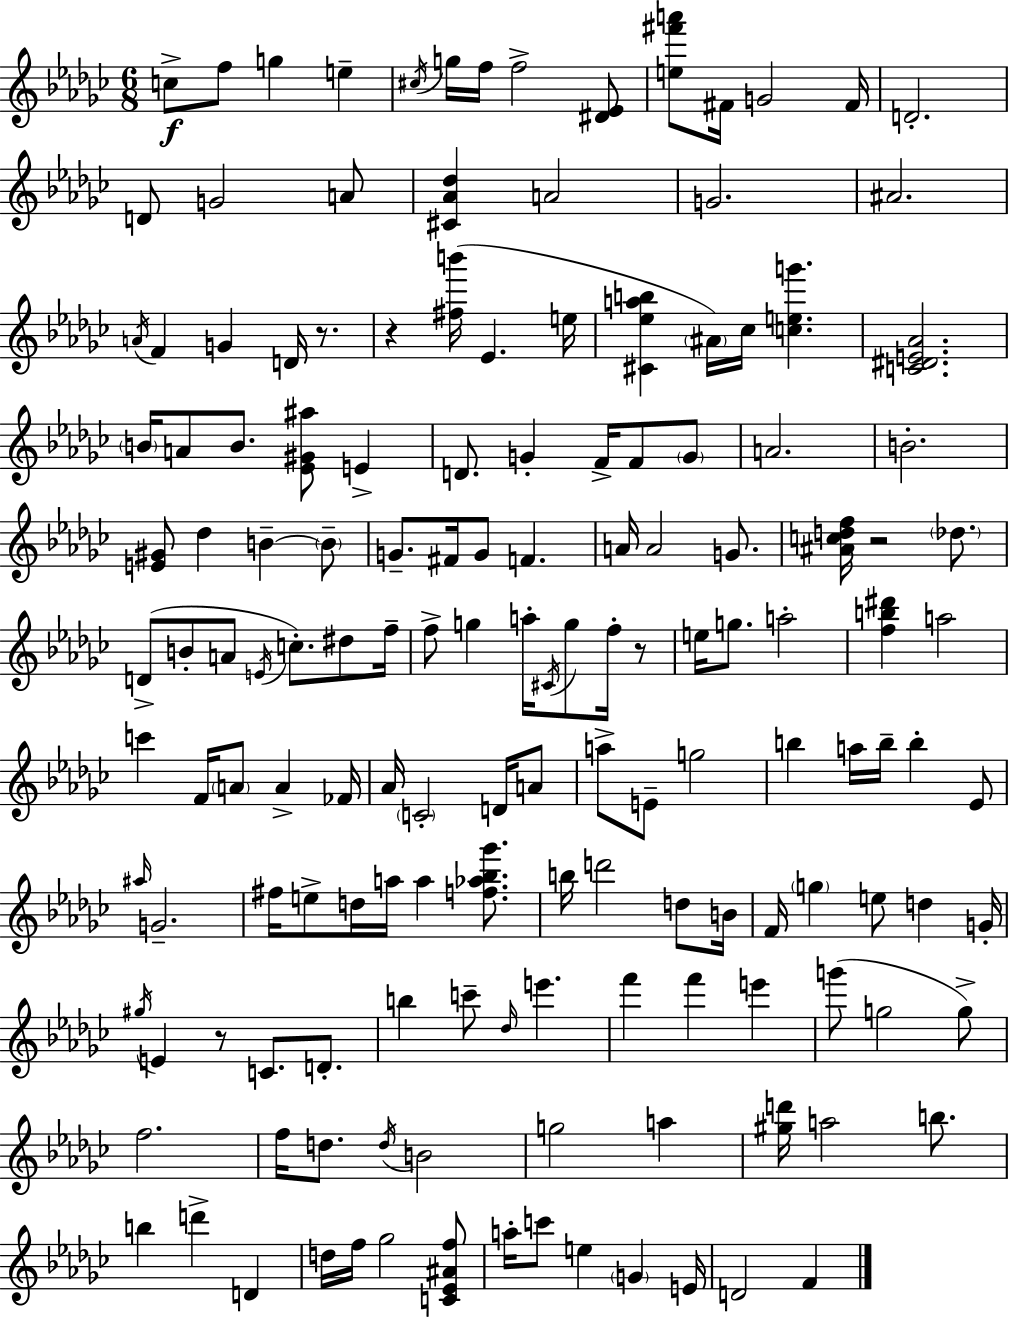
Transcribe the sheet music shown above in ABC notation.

X:1
T:
M:6/8
L:1/8
K:Ebm
!f!!accent!=c f =g2 !tenuto!=e2 | {/^c/2} =g/2 f/2 !accent!f4 [^DE] | [=e^f'=a'] ^F/2 =G4 ^F/2 | .=D6 |
=D =G4 =A | [^CAd]2 =A4 | =G6 | ^A6 |
{/=A/2} F2 =G2 =D/2 z3/2 | z2 ([^f=b']/2 E3 =e/2 | [^Ce=a=b]2 ^A/2) _c/2 [=c=e=g']3 | [=C^D=EA]6 |
=B/2 =A =B3/2 [E^G^a] !accent!=E2 | =D3/2 .=G2 !accent!F/2 F =G | =A6 | .=B6 |
[=E^G] d2 !tenuto!=B2- !tenuto!=B | !tenuto!=G3/2 ^F/2 =G =F3 | =A/2 =A4 =G3/2 | [^A=c=df]/2 z4 _d3/2 |
(!accent!=D .=B =A {/=E/2} .=c3/2) ^d !tenuto!f/2 | !accent!f =g2 .=a/2 {/^C/2} =g .f/2 z | =e/2 =g3/2 .=a4 | [f=b^d']2 =a4 |
=c'2 F/2 =A !accent!=A2 _F/2 | A/2 .=C4 =D/2 =A | !accent!=a !tenuto!=E =g4 | =b2 =a/2 !tenuto!=b/2 .=b2 E |
{^a/2} !tenuto!=G6 | ^f/2 !accent!=e =d/2 =a/2 =a2 [=f_abg']3/2 | =b/2 =d'4 =d =B/2 | F/2 =g2 =e =d2 .=G/2 |
{/^g/2} =E2 z =C3/2 .=D3/2 | =b2 !tenuto!=c' {d/2} =e'3 | f'2 f'2 =e'2 | (=g' =g4 !accent!=g) |
f6 | f/2 =d3/2 {/=d/2} =B4 | =g4 =a2 | [^g=d']/2 =a4 =b3/2 |
=b2 !accent!=d'2 =D2 | =d/2 f/2 g4 [=CE^Af] | .=a/2 =c' =e2 =G2 =E/2 | =D4 F2 |]